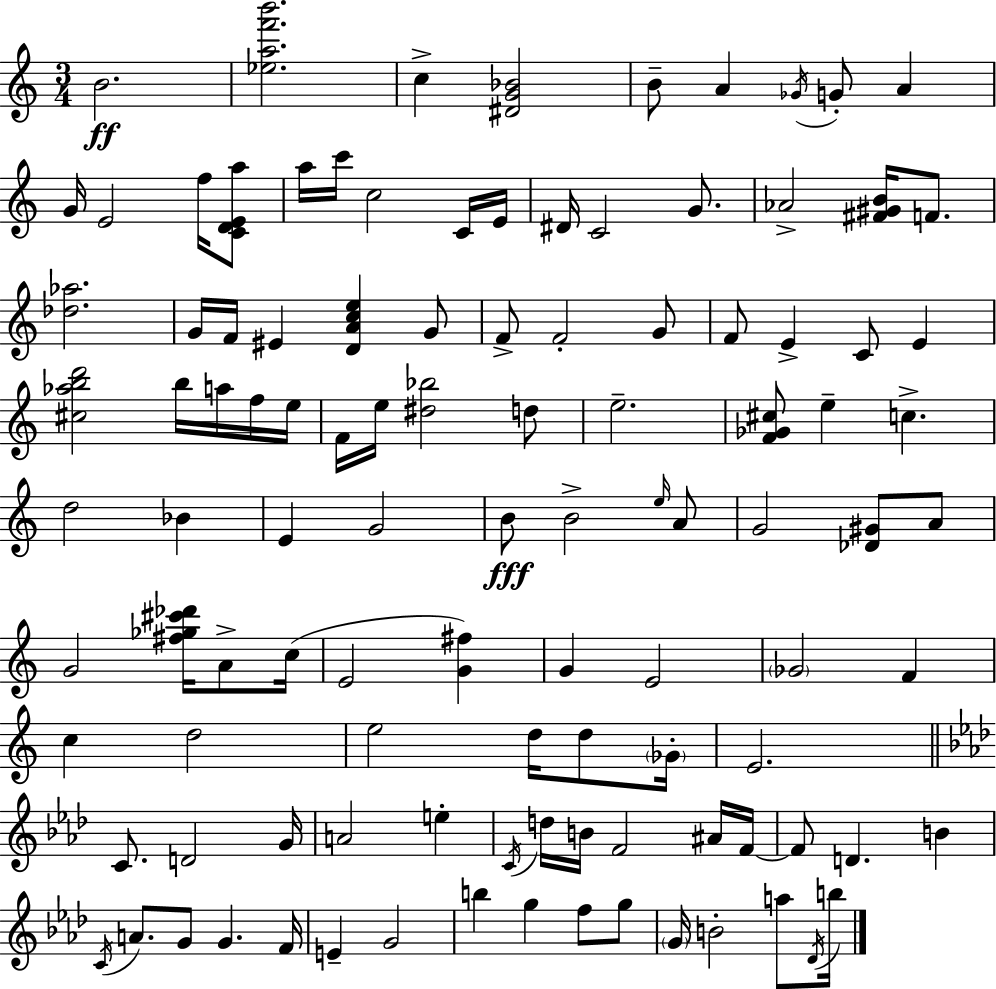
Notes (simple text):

B4/h. [Eb5,A5,F6,B6]/h. C5/q [D#4,G4,Bb4]/h B4/e A4/q {Gb4/s} G4/e A4/q G4/s E4/h F5/s [C4,D4,E4,A5]/e A5/s C6/s C5/h C4/s E4/s D#4/s C4/h G4/e. Ab4/h [F#4,G#4,B4]/s F4/e. [Db5,Ab5]/h. G4/s F4/s E#4/q [D4,A4,C5,E5]/q G4/e F4/e F4/h G4/e F4/e E4/q C4/e E4/q [C#5,Ab5,B5,D6]/h B5/s A5/s F5/s E5/s F4/s E5/s [D#5,Bb5]/h D5/e E5/h. [F4,Gb4,C#5]/e E5/q C5/q. D5/h Bb4/q E4/q G4/h B4/e B4/h {E5/s} A4/e G4/h [Db4,G#4]/e A4/e G4/h [F#5,Gb5,C#6,Db6]/s A4/e C5/s E4/h [G4,F#5]/q G4/q E4/h Gb4/h F4/q C5/q D5/h E5/h D5/s D5/e Gb4/s E4/h. C4/e. D4/h G4/s A4/h E5/q {C4/s} D5/s B4/s F4/h A#4/s F4/s F4/e D4/q. B4/q {C4/s} A4/e. G4/e G4/q. F4/s E4/q G4/h B5/q G5/q F5/e G5/e G4/s B4/h A5/e {Db4/s} B5/s